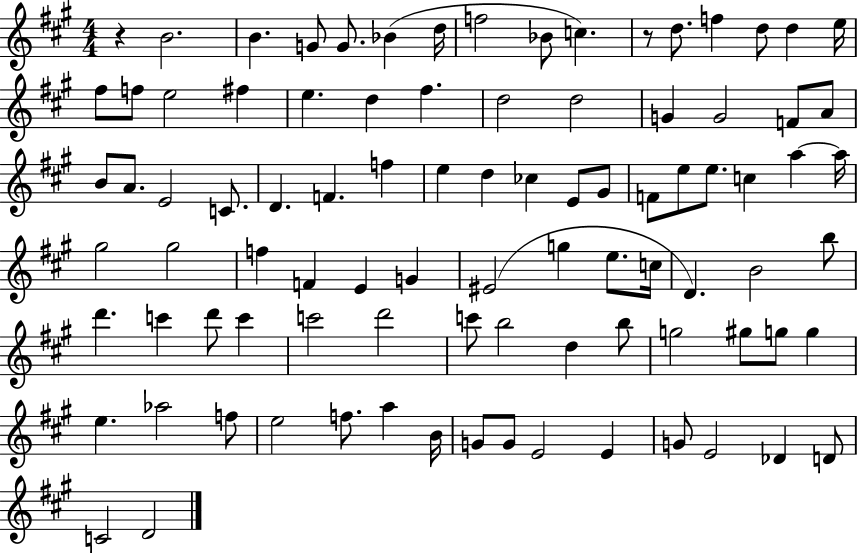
{
  \clef treble
  \numericTimeSignature
  \time 4/4
  \key a \major
  r4 b'2. | b'4. g'8 g'8. bes'4( d''16 | f''2 bes'8 c''4.) | r8 d''8. f''4 d''8 d''4 e''16 | \break fis''8 f''8 e''2 fis''4 | e''4. d''4 fis''4. | d''2 d''2 | g'4 g'2 f'8 a'8 | \break b'8 a'8. e'2 c'8. | d'4. f'4. f''4 | e''4 d''4 ces''4 e'8 gis'8 | f'8 e''8 e''8. c''4 a''4~ a''16 | \break gis''2 gis''2 | f''4 f'4 e'4 g'4 | eis'2( g''4 e''8. c''16 | d'4.) b'2 b''8 | \break d'''4. c'''4 d'''8 c'''4 | c'''2 d'''2 | c'''8 b''2 d''4 b''8 | g''2 gis''8 g''8 g''4 | \break e''4. aes''2 f''8 | e''2 f''8. a''4 b'16 | g'8 g'8 e'2 e'4 | g'8 e'2 des'4 d'8 | \break c'2 d'2 | \bar "|."
}